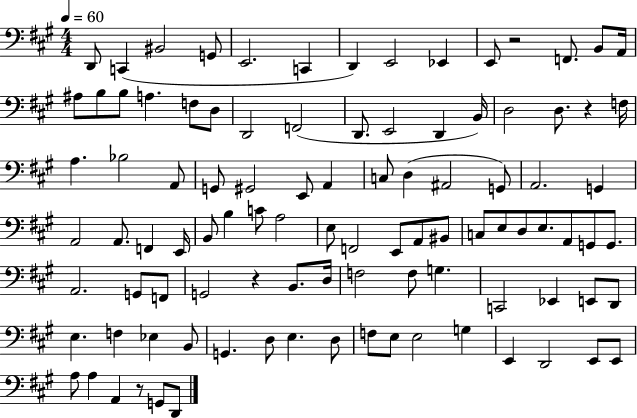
D2/e C2/q B#2/h G2/e E2/h. C2/q D2/q E2/h Eb2/q E2/e R/h F2/e. B2/e A2/s A#3/e B3/e B3/e A3/q. F3/e D3/e D2/h F2/h D2/e. E2/h D2/q B2/s D3/h D3/e. R/q F3/s A3/q. Bb3/h A2/e G2/e G#2/h E2/e A2/q C3/e D3/q A#2/h G2/e A2/h. G2/q A2/h A2/e. F2/q E2/s B2/e B3/q C4/e A3/h E3/e F2/h E2/e A2/e B#2/e C3/e E3/e D3/e E3/e. A2/e G2/e G2/e. A2/h. G2/e F2/e G2/h R/q B2/e. D3/s F3/h F3/e G3/q. C2/h Eb2/q E2/e D2/e E3/q. F3/q Eb3/q B2/e G2/q. D3/e E3/q. D3/e F3/e E3/e E3/h G3/q E2/q D2/h E2/e E2/e A3/e A3/q A2/q R/e G2/e D2/e